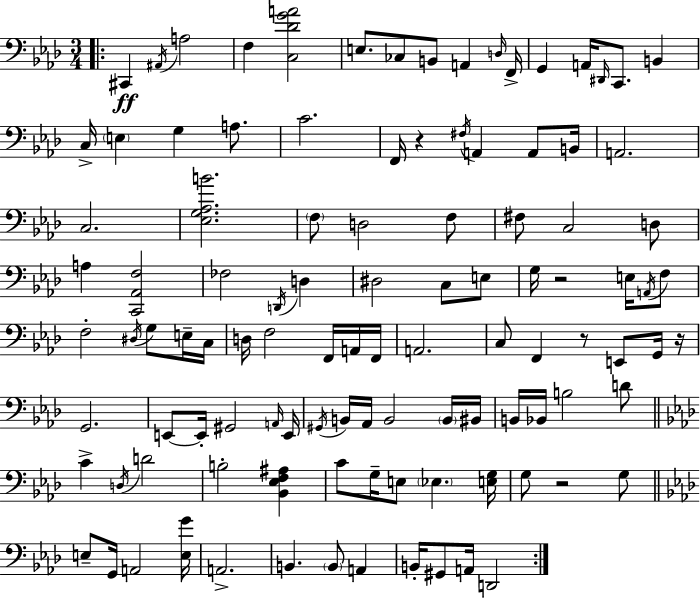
C#2/q {A#2/s} A3/h F3/q [C3,Db4,G4,A4]/h E3/e. Cb3/e B2/e A2/q {D3/s} F2/s G2/q A2/s {D#2/s} C2/e. B2/q C3/s E3/q G3/q A3/e. C4/h. F2/s R/q {F#3/s} A2/q A2/e B2/s A2/h. C3/h. [Eb3,G3,Ab3,B4]/h. F3/e D3/h F3/e F#3/e C3/h D3/e A3/q [C2,Ab2,F3]/h Fb3/h {D2/s} D3/q D#3/h C3/e E3/e G3/s R/h E3/s {A2/s} F3/e F3/h {D#3/s} G3/e E3/s C3/s D3/s F3/h F2/s A2/s F2/s A2/h. C3/e F2/q R/e E2/e G2/s R/s G2/h. E2/e E2/s G#2/h {A2/s} E2/s {G#2/s} B2/s Ab2/s B2/h B2/s B#2/s B2/s Bb2/s B3/h D4/e C4/q {D3/s} D4/h B3/h [Bb2,Eb3,F3,A#3]/q C4/e G3/s E3/e Eb3/q. [E3,G3]/s G3/e R/h G3/e E3/e G2/s A2/h [E3,G4]/s A2/h. B2/q. B2/e A2/q B2/s G#2/e A2/s D2/h